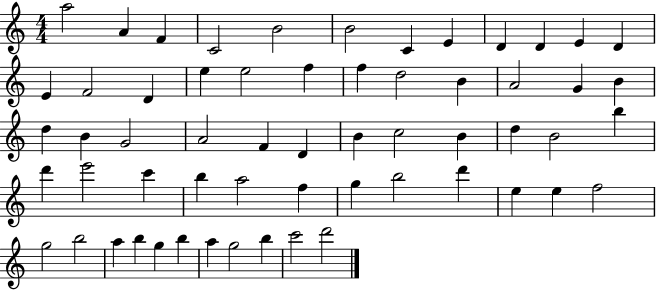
X:1
T:
M:4/4
L:1/8
K:C
a4 A2 F2 | C4 B4 | B4 C2 E2 | D2 D2 E2 D2 |
E2 F4 D2 | e2 e4 f2 | f2 d4 B2 | A4 G2 B2 |
d2 B2 G4 | A4 F2 D2 | B2 c4 B2 | d2 B4 b2 |
d'2 e'4 c'2 | b2 a4 f2 | g2 b4 d'2 | e2 e2 f4 |
g4 b4 | a2 b2 g2 b2 | a2 g4 b2 | c'4 d'4 |]